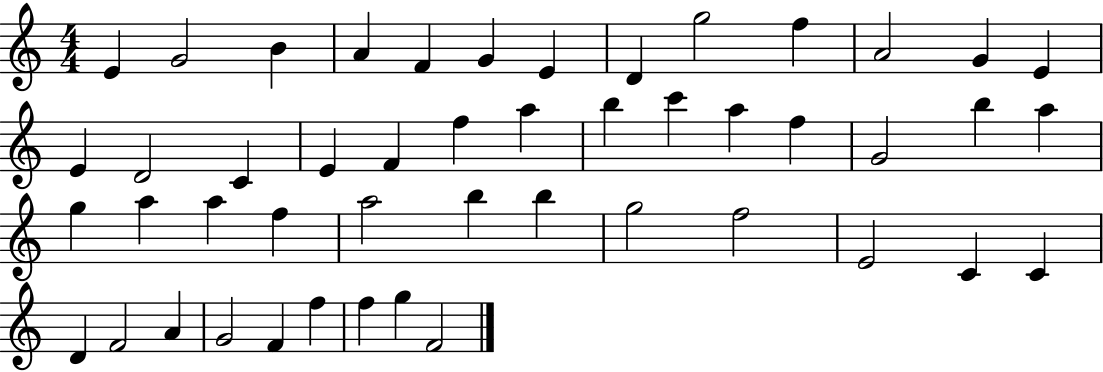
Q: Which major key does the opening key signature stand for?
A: C major